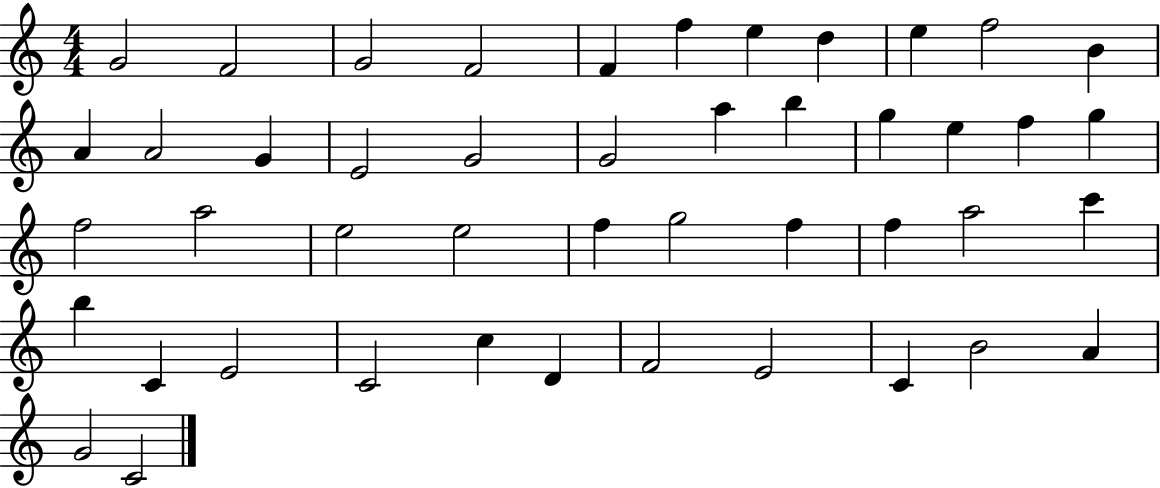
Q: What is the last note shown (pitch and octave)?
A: C4